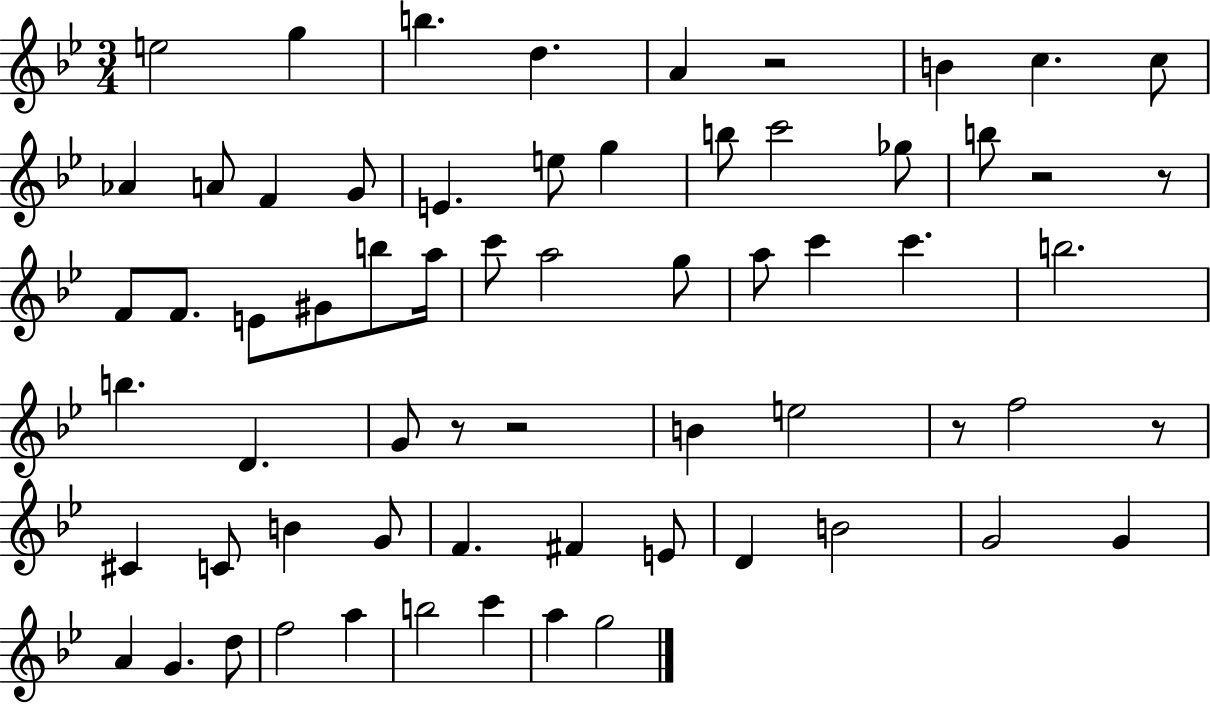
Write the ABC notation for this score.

X:1
T:
M:3/4
L:1/8
K:Bb
=e4 g2 | =b3 d3 | A2 z4 | =B2 c3 c |
_A2 =A F2 G | =E3 =e g2 | =b c'4 _g | =b z4 z |
F F3/2 =E ^G =b a/2 | c' a4 g | a c'2 c'3 | =b6 |
=b3 D3 | G z z4 | =B2 =e4 | z f4 z |
^C2 =C =B2 G | F3 ^F2 =E | D2 =B4 | G4 G2 |
A2 G3 d | f4 a2 | =b4 c'2 | a2 g4 |]